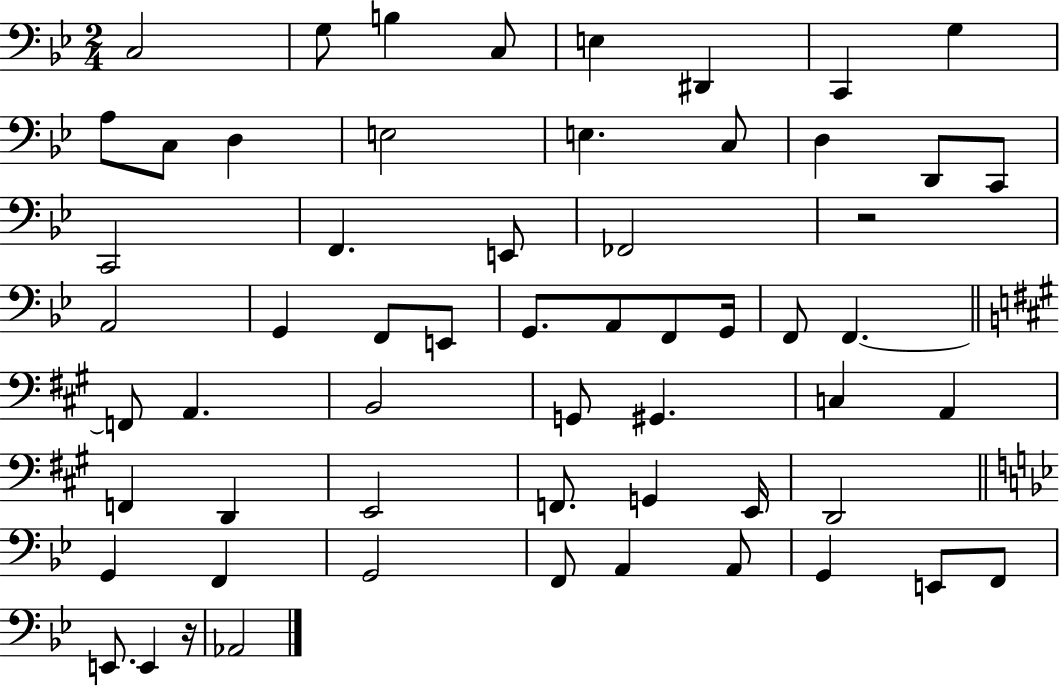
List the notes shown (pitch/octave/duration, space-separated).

C3/h G3/e B3/q C3/e E3/q D#2/q C2/q G3/q A3/e C3/e D3/q E3/h E3/q. C3/e D3/q D2/e C2/e C2/h F2/q. E2/e Fb2/h R/h A2/h G2/q F2/e E2/e G2/e. A2/e F2/e G2/s F2/e F2/q. F2/e A2/q. B2/h G2/e G#2/q. C3/q A2/q F2/q D2/q E2/h F2/e. G2/q E2/s D2/h G2/q F2/q G2/h F2/e A2/q A2/e G2/q E2/e F2/e E2/e. E2/q R/s Ab2/h